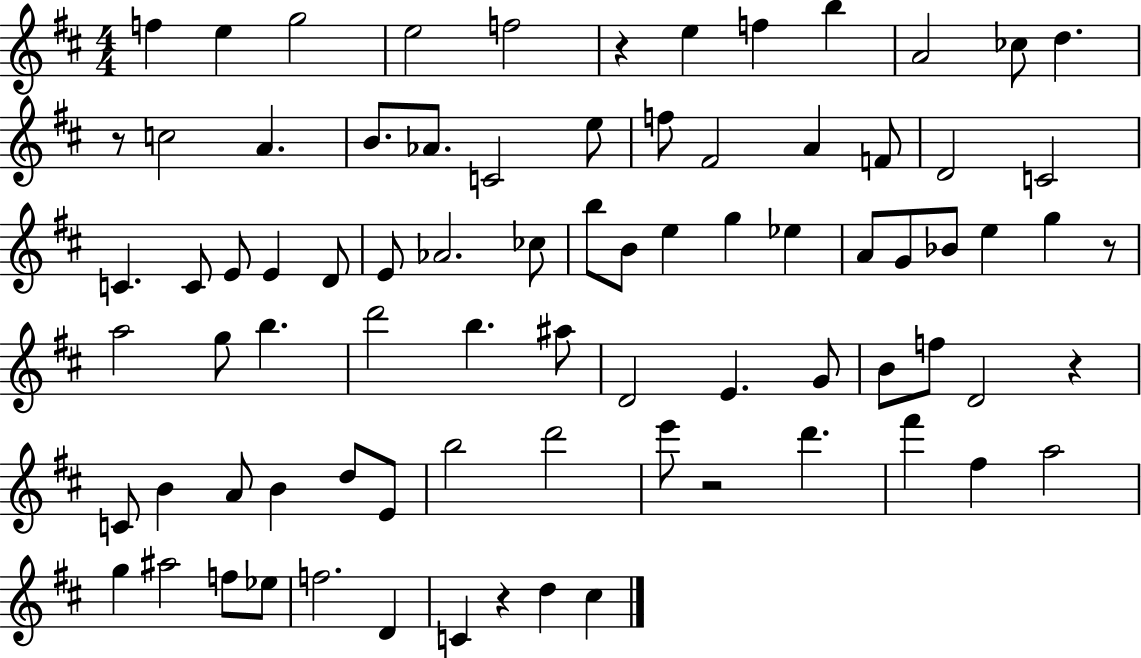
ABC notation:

X:1
T:
M:4/4
L:1/8
K:D
=f2 e2 g4 | e4 =f4 | z2 e2 =f2 b2 | A4 _c d3 |
z =c4 A3 | B3/2 _A3/2 =C4 e | =f ^F4 A2 =F | D4 =C4 |
=C3 =C E E2 D | E _A6 _c | b B e2 g2 _e2 | A G _B e2 g2 z |
a4 g b3 | d'4 b3 ^a | D4 E3 G | B =f D4 z2 |
=C B2 A B2 d E | b4 d'4 | e' z4 d'3 | f'2 f2 a4 |
g2 ^a4 =f _e | =f6 D2 | =C2 z2 d2 ^c2 |]